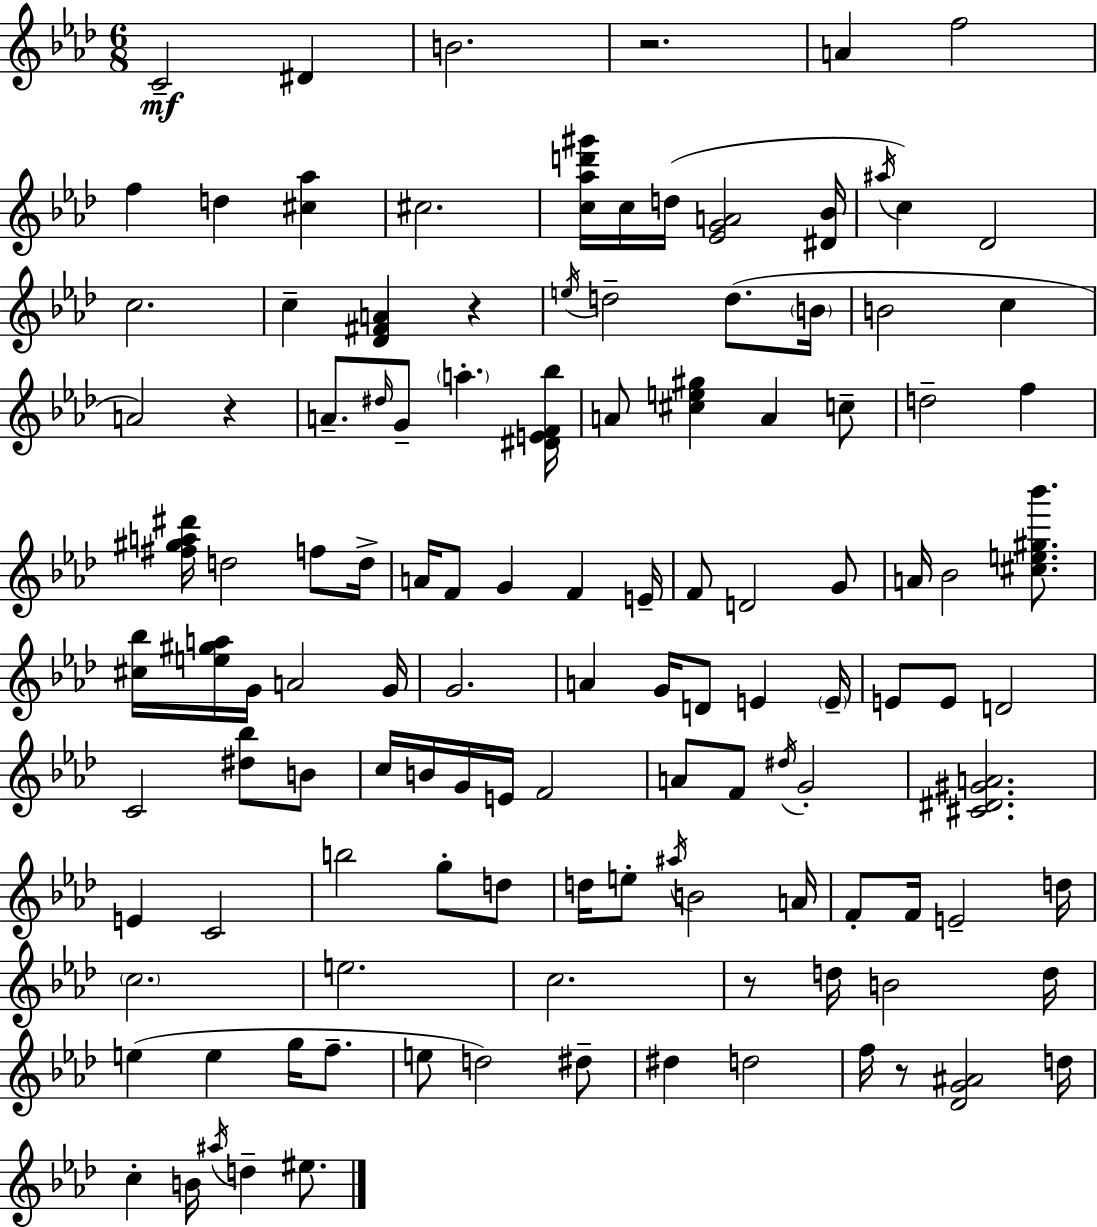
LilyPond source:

{
  \clef treble
  \numericTimeSignature
  \time 6/8
  \key aes \major
  c'2--\mf dis'4 | b'2. | r2. | a'4 f''2 | \break f''4 d''4 <cis'' aes''>4 | cis''2. | <c'' aes'' d''' gis'''>16 c''16 d''16( <ees' g' a'>2 <dis' bes'>16 | \acciaccatura { ais''16 } c''4) des'2 | \break c''2. | c''4-- <des' fis' a'>4 r4 | \acciaccatura { e''16 } d''2-- d''8.( \parenthesize b'16 | b'2 c''4 | \break a'2) r4 | a'8.-- \grace { dis''16 } g'8-- \parenthesize a''4.-. <dis' e' f' bes''>16 | a'8 <cis'' e'' gis''>4 a'4 c''8-- | d''2-- f''4 | \break <fis'' gis'' a'' dis'''>16 d''2 f''8 d''16-> | a'16 f'8 g'4 f'4 e'16-- | f'8 d'2 g'8 | a'16 bes'2 <cis'' e'' gis'' bes'''>8. | \break <cis'' bes''>16 <e'' gis'' a''>16 g'16 a'2 g'16 | g'2. | a'4 g'16 d'8 e'4 \parenthesize e'16-- | e'8 e'8 d'2 | \break c'2 <dis'' bes''>8 b'8 | c''16 b'16 g'16 e'16 f'2 | a'8 f'8 \acciaccatura { dis''16 } g'2-. | <cis' dis' gis' a'>2. | \break e'4 c'2 | b''2 g''8-. d''8 | d''16 e''8-. \acciaccatura { ais''16 } b'2 a'16 | f'8-. f'16 e'2-- d''16 | \break \parenthesize c''2. | e''2. | c''2. | r8 d''16 b'2 d''16 | \break e''4( e''4 g''16 f''8.-- | e''8 d''2) dis''8-- | dis''4 d''2 | f''16 r8 <des' g' ais'>2 d''16 | \break c''4-. b'16 \acciaccatura { ais''16 } d''4-- eis''8. | \bar "|."
}